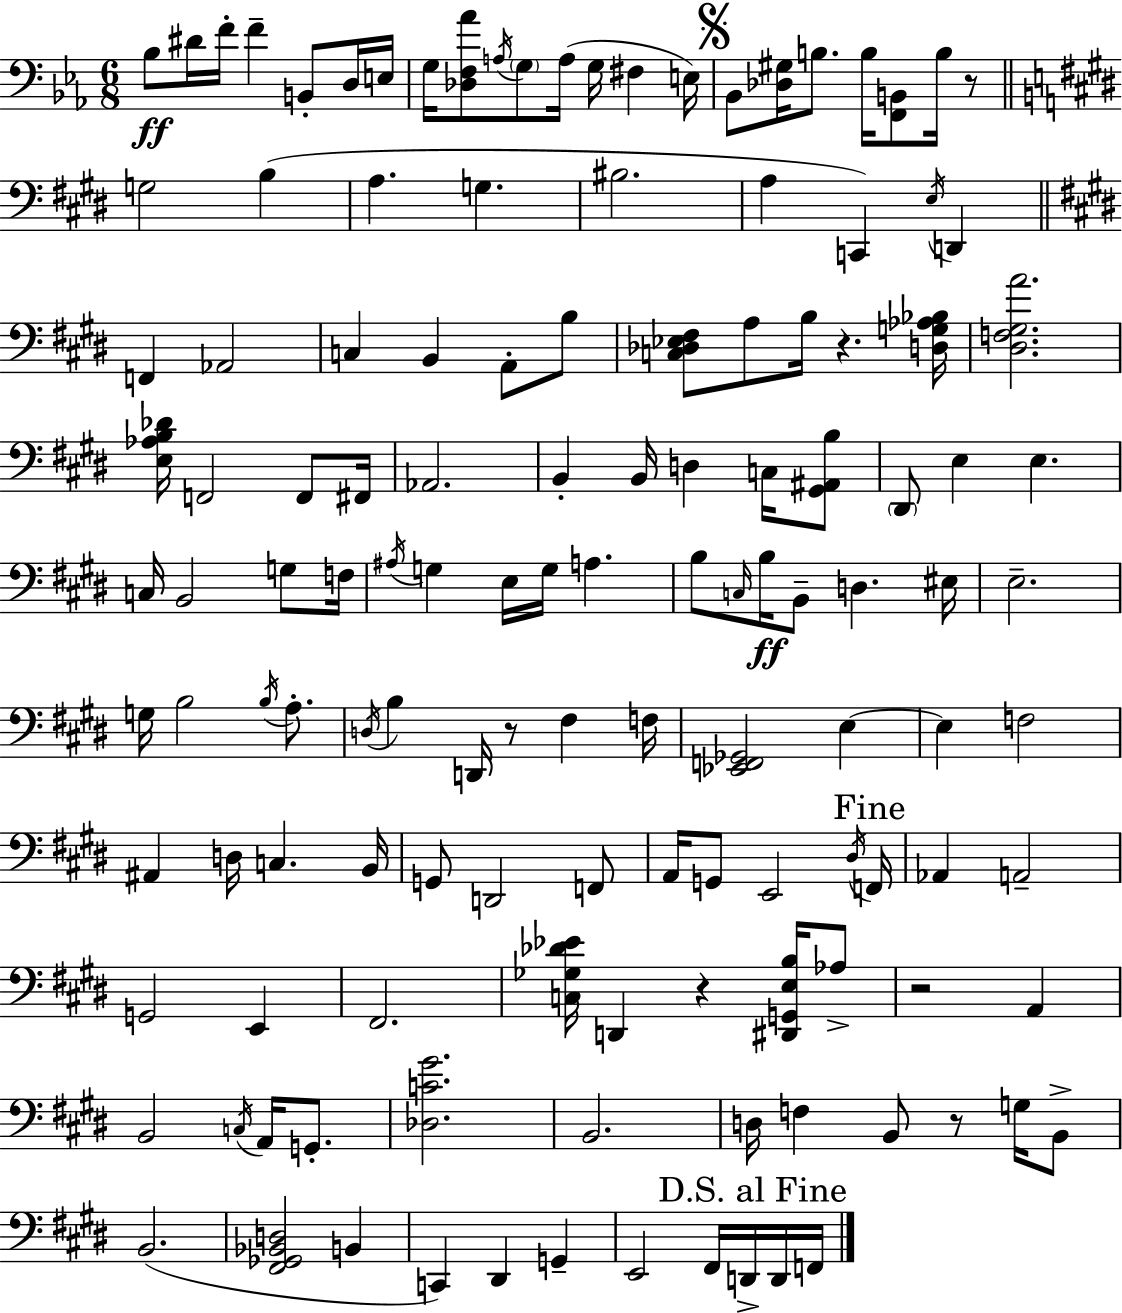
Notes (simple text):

Bb3/e D#4/s F4/s F4/q B2/e D3/s E3/s G3/s [Db3,F3,Ab4]/e {A3/s} G3/e A3/s G3/s F#3/q E3/s Bb2/e [Db3,G#3]/s B3/e. B3/s [F2,B2]/e B3/s R/e G3/h B3/q A3/q. G3/q. B#3/h. A3/q C2/q {E3/s} D2/q F2/q Ab2/h C3/q B2/q A2/e B3/e [C3,Db3,Eb3,F#3]/e A3/e B3/s R/q. [D3,G3,Ab3,Bb3]/s [D#3,F3,G#3,A4]/h. [E3,Ab3,B3,Db4]/s F2/h F2/e F#2/s Ab2/h. B2/q B2/s D3/q C3/s [G#2,A#2,B3]/e D#2/e E3/q E3/q. C3/s B2/h G3/e F3/s {A#3/s} G3/q E3/s G3/s A3/q. B3/e {C3/s} B3/s B2/e D3/q. E#3/s E3/h. G3/s B3/h {B3/s} A3/e. {D3/s} B3/q D2/s R/e F#3/q F3/s [Eb2,F2,Gb2]/h E3/q E3/q F3/h A#2/q D3/s C3/q. B2/s G2/e D2/h F2/e A2/s G2/e E2/h {D#3/s} F2/s Ab2/q A2/h G2/h E2/q F#2/h. [C3,Gb3,Db4,Eb4]/s D2/q R/q [D#2,G2,E3,B3]/s Ab3/e R/h A2/q B2/h {C3/s} A2/s G2/e. [Db3,C4,G#4]/h. B2/h. D3/s F3/q B2/e R/e G3/s B2/e B2/h. [F#2,Gb2,Bb2,D3]/h B2/q C2/q D#2/q G2/q E2/h F#2/s D2/s D2/s F2/s